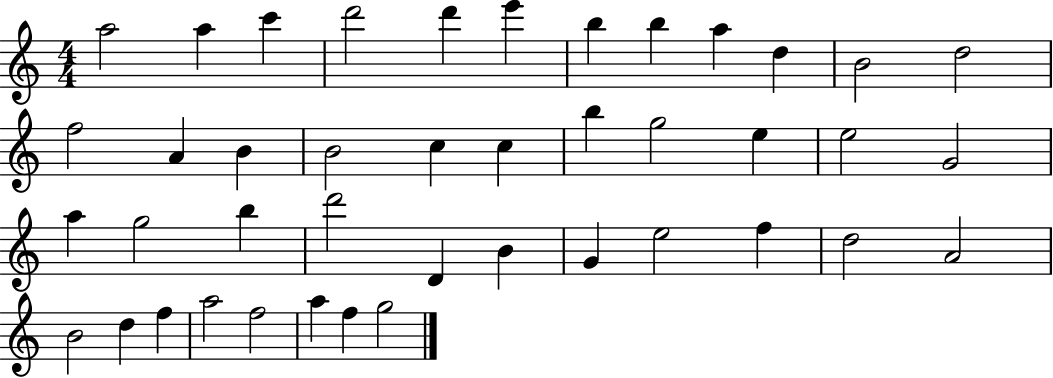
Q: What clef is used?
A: treble